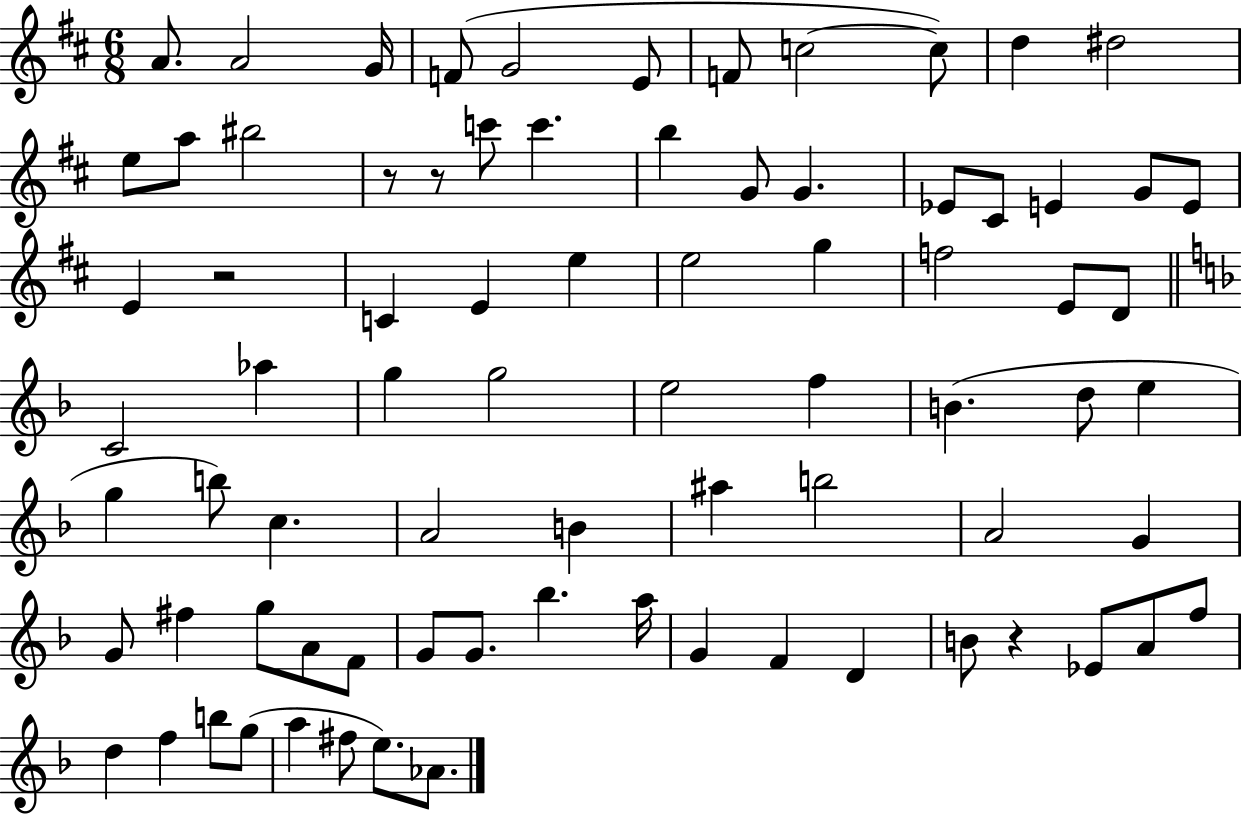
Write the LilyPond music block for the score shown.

{
  \clef treble
  \numericTimeSignature
  \time 6/8
  \key d \major
  a'8. a'2 g'16 | f'8( g'2 e'8 | f'8 c''2~ c''8) | d''4 dis''2 | \break e''8 a''8 bis''2 | r8 r8 c'''8 c'''4. | b''4 g'8 g'4. | ees'8 cis'8 e'4 g'8 e'8 | \break e'4 r2 | c'4 e'4 e''4 | e''2 g''4 | f''2 e'8 d'8 | \break \bar "||" \break \key f \major c'2 aes''4 | g''4 g''2 | e''2 f''4 | b'4.( d''8 e''4 | \break g''4 b''8) c''4. | a'2 b'4 | ais''4 b''2 | a'2 g'4 | \break g'8 fis''4 g''8 a'8 f'8 | g'8 g'8. bes''4. a''16 | g'4 f'4 d'4 | b'8 r4 ees'8 a'8 f''8 | \break d''4 f''4 b''8 g''8( | a''4 fis''8 e''8.) aes'8. | \bar "|."
}